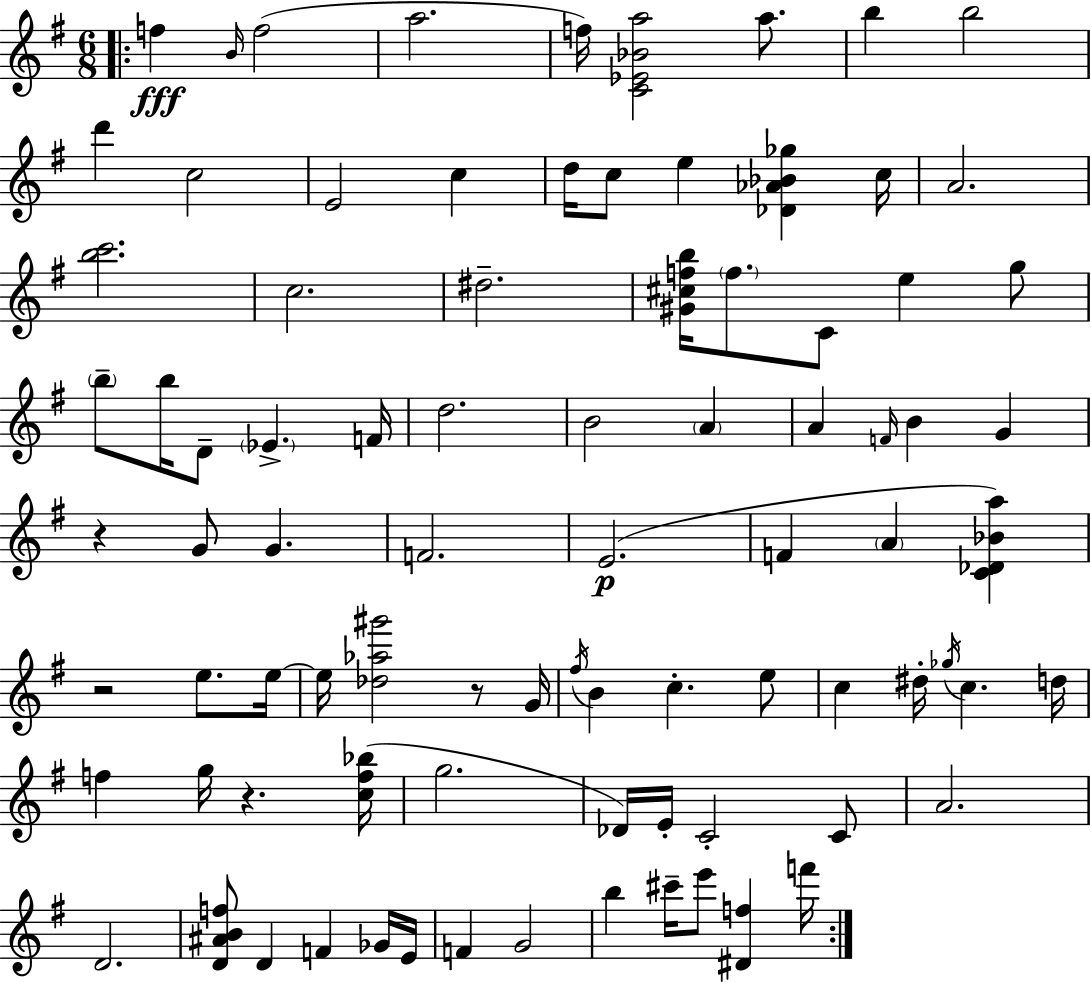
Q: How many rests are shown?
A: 4